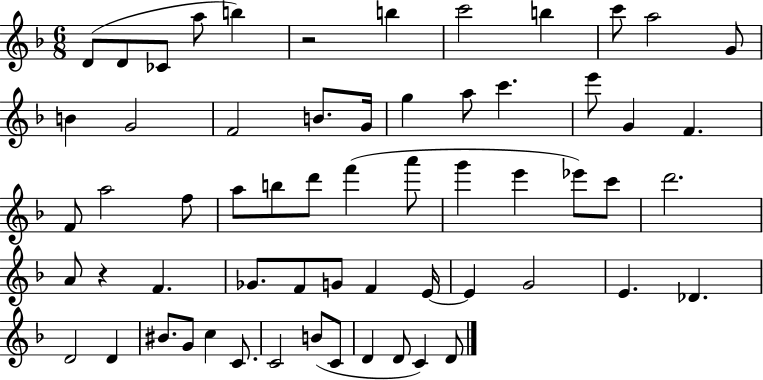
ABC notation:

X:1
T:
M:6/8
L:1/8
K:F
(D D _C a =b2) | z4 =b2 | c'4 =b2 | c' a4 G |
=B2 G4 | F4 =B3/2 G/2 | g2 a c'3 | e' G2 F3 |
F a4 f | a =b d' (f'2 a' | g'2 e'2 _e') c' | d'6 |
A z2 F3 | _G3/2 F =G F2 E/2- | E2 G4 | E3 _D3 |
D4 D2 | ^B3/2 G c2 C3/2 | C4 (=B C | D2 D C2) D |]